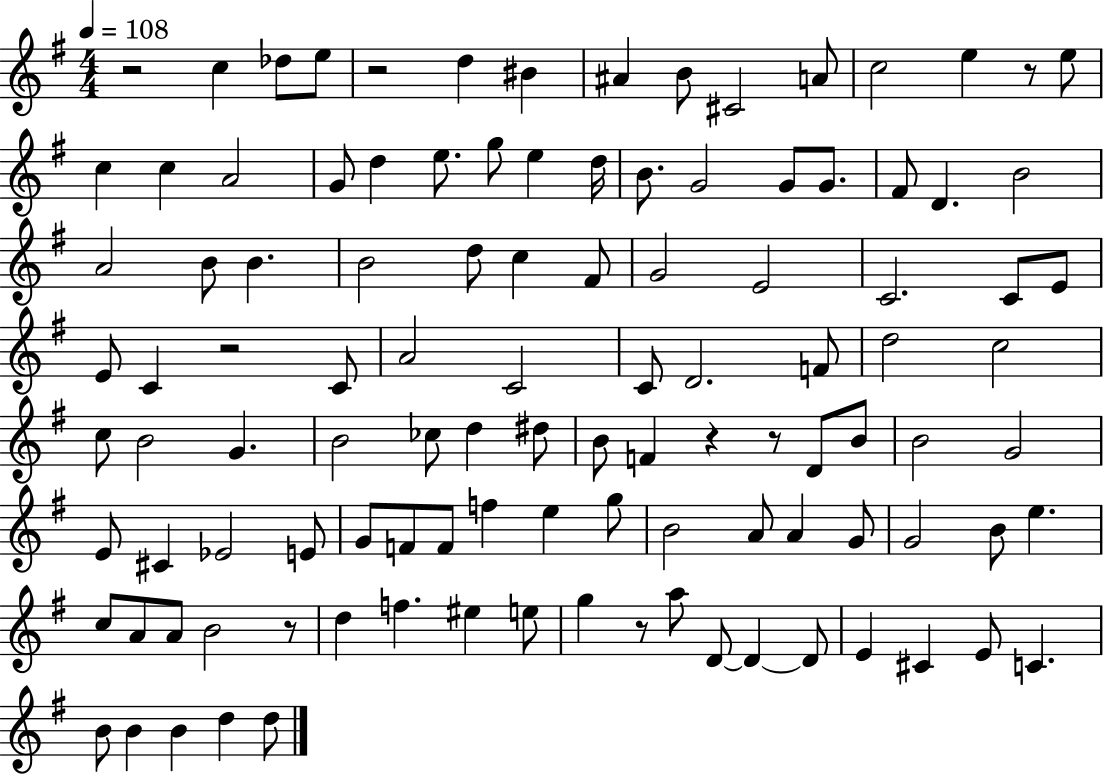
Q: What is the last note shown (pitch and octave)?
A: D5